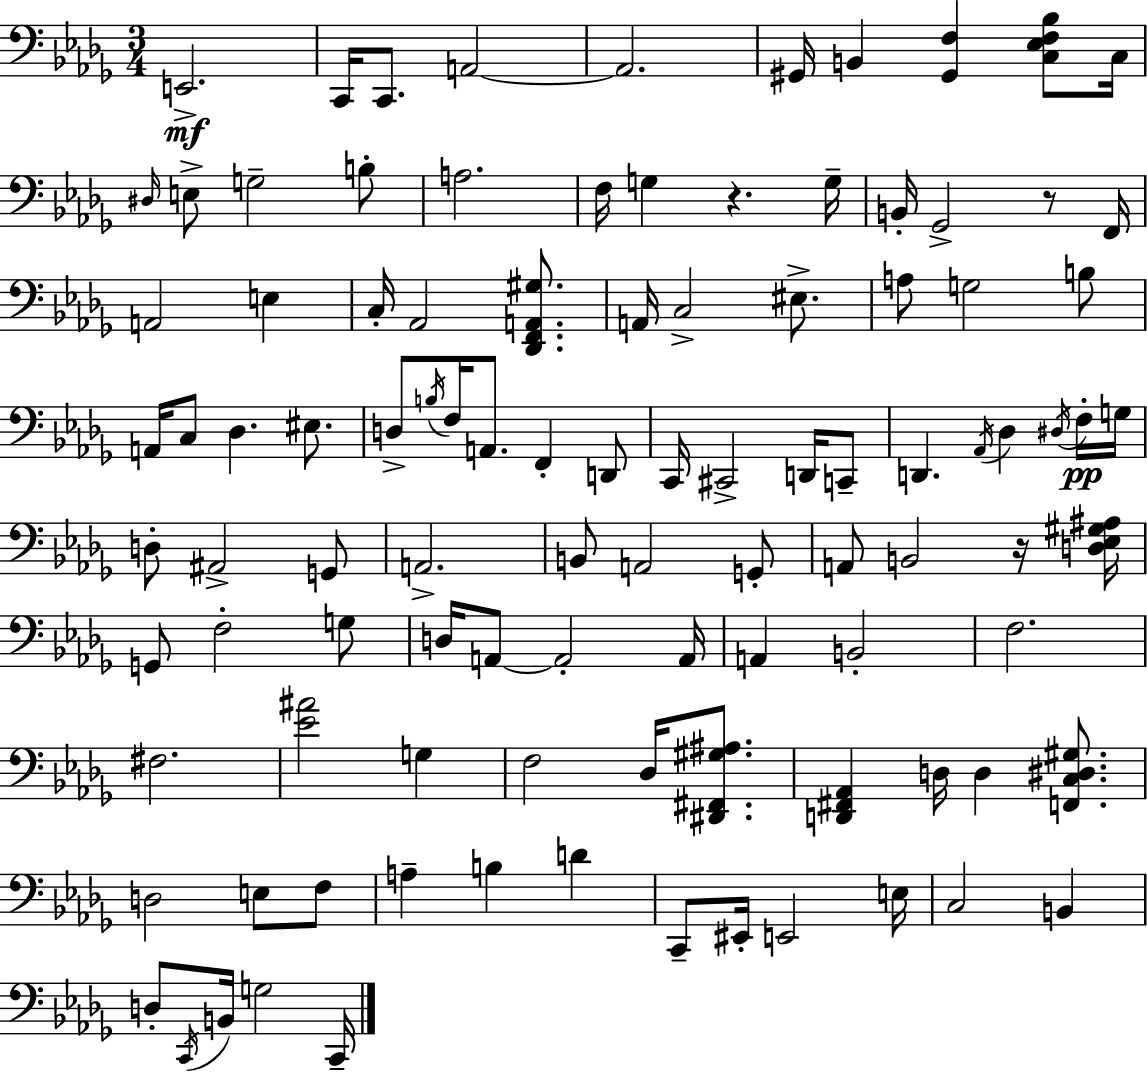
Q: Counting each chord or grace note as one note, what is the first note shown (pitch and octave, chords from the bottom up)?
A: E2